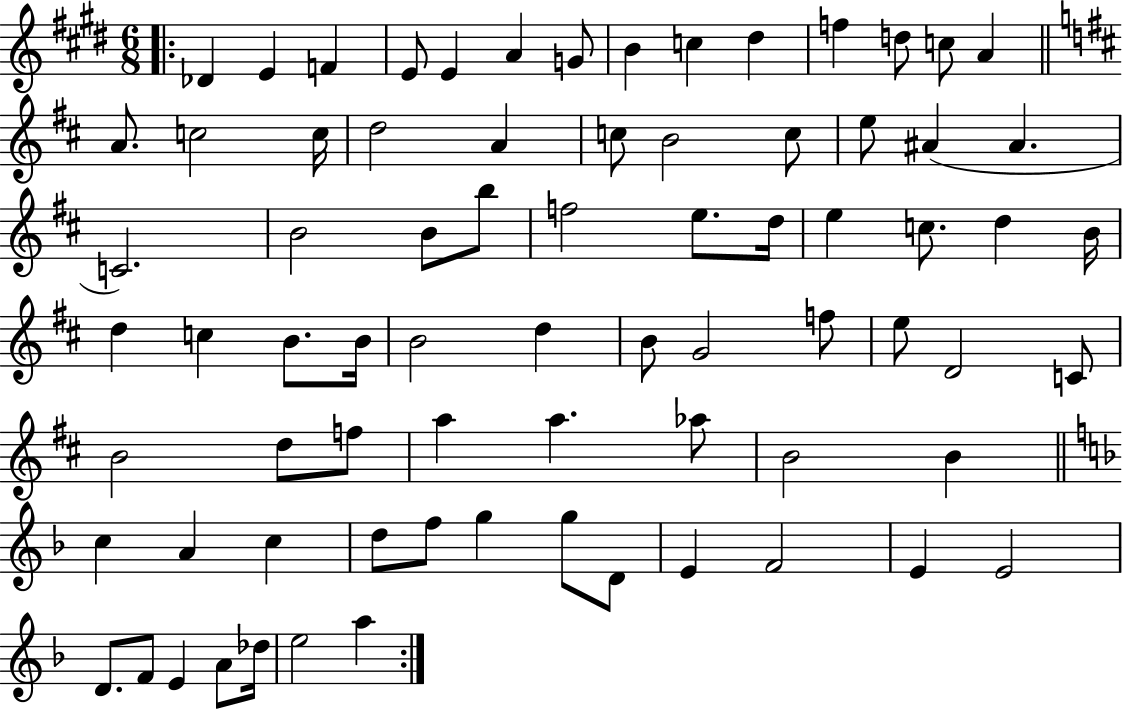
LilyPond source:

{
  \clef treble
  \numericTimeSignature
  \time 6/8
  \key e \major
  \repeat volta 2 { \bar ".|:" des'4 e'4 f'4 | e'8 e'4 a'4 g'8 | b'4 c''4 dis''4 | f''4 d''8 c''8 a'4 | \break \bar "||" \break \key d \major a'8. c''2 c''16 | d''2 a'4 | c''8 b'2 c''8 | e''8 ais'4( ais'4. | \break c'2.) | b'2 b'8 b''8 | f''2 e''8. d''16 | e''4 c''8. d''4 b'16 | \break d''4 c''4 b'8. b'16 | b'2 d''4 | b'8 g'2 f''8 | e''8 d'2 c'8 | \break b'2 d''8 f''8 | a''4 a''4. aes''8 | b'2 b'4 | \bar "||" \break \key f \major c''4 a'4 c''4 | d''8 f''8 g''4 g''8 d'8 | e'4 f'2 | e'4 e'2 | \break d'8. f'8 e'4 a'8 des''16 | e''2 a''4 | }
}